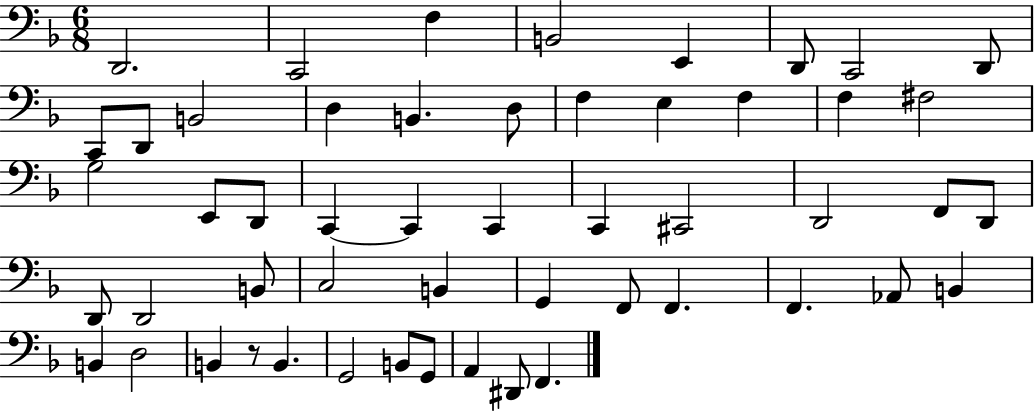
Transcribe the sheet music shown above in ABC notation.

X:1
T:
M:6/8
L:1/8
K:F clef=bass
D,,6 | C,,4 F,2 | =B,,4 E,,2 | D,, C,,4 D,, |
C,, D,, =B,,4 | D,2 =B,,3 D, | F,2 E,2 F,2 | F,2 ^F,4 |
G,4 E,, D,, | C,,2- C,,2 C,,2 | C,,2 ^C,,4 | D,,4 F,, D,, |
D,, D,,4 =B,, | C,4 =B,,2 | G,,2 F,, F,,3 | F,,3 _A,, =B,,2 |
=B,,2 D,4 | =B,,2 z =B,,3 | G,,4 =B,, G,, | A,,2 ^D,, F,,3 |]